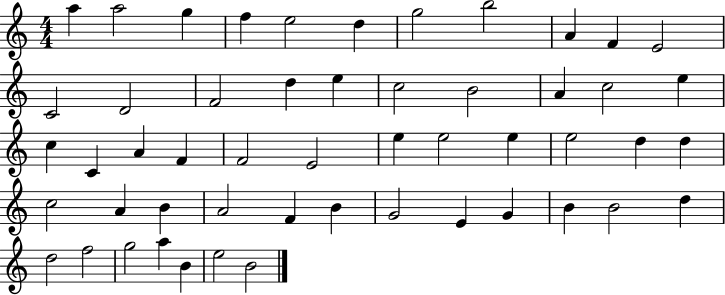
{
  \clef treble
  \numericTimeSignature
  \time 4/4
  \key c \major
  a''4 a''2 g''4 | f''4 e''2 d''4 | g''2 b''2 | a'4 f'4 e'2 | \break c'2 d'2 | f'2 d''4 e''4 | c''2 b'2 | a'4 c''2 e''4 | \break c''4 c'4 a'4 f'4 | f'2 e'2 | e''4 e''2 e''4 | e''2 d''4 d''4 | \break c''2 a'4 b'4 | a'2 f'4 b'4 | g'2 e'4 g'4 | b'4 b'2 d''4 | \break d''2 f''2 | g''2 a''4 b'4 | e''2 b'2 | \bar "|."
}